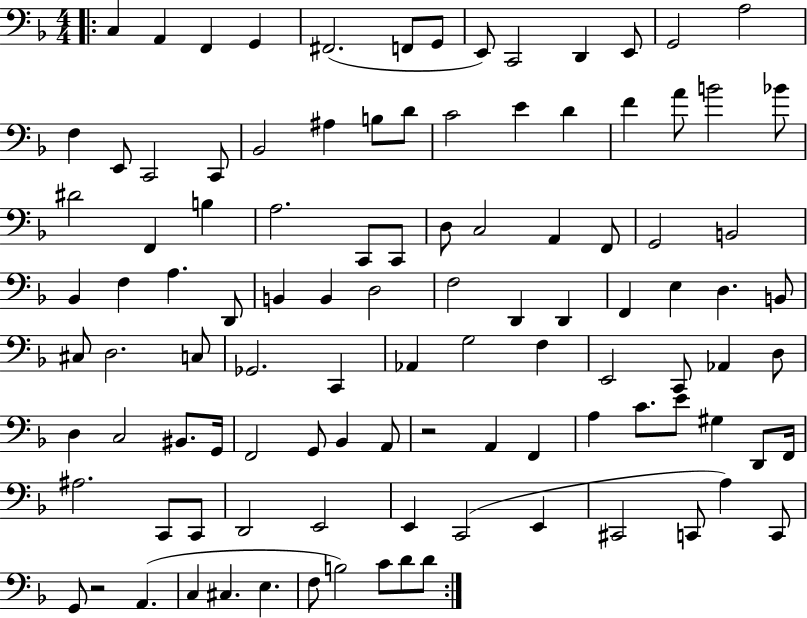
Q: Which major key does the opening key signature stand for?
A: F major